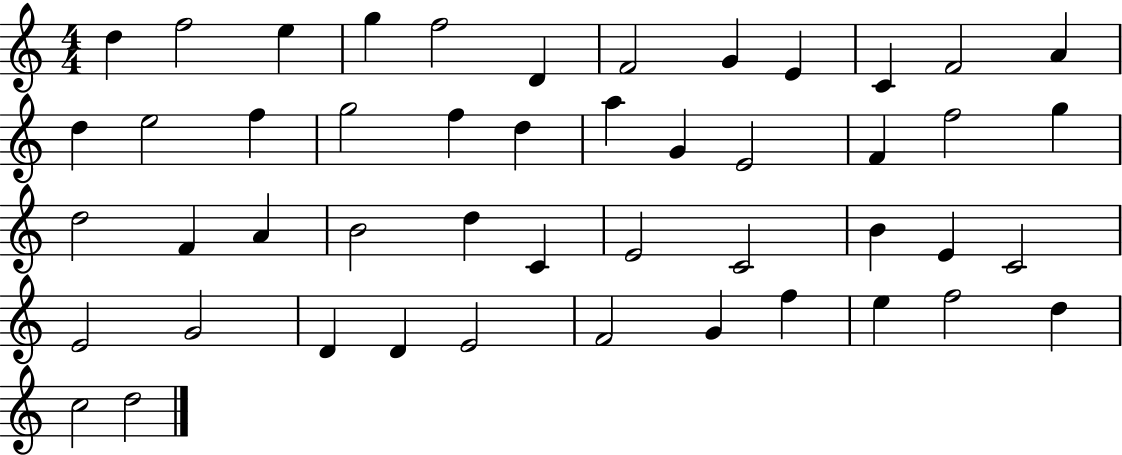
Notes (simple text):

D5/q F5/h E5/q G5/q F5/h D4/q F4/h G4/q E4/q C4/q F4/h A4/q D5/q E5/h F5/q G5/h F5/q D5/q A5/q G4/q E4/h F4/q F5/h G5/q D5/h F4/q A4/q B4/h D5/q C4/q E4/h C4/h B4/q E4/q C4/h E4/h G4/h D4/q D4/q E4/h F4/h G4/q F5/q E5/q F5/h D5/q C5/h D5/h